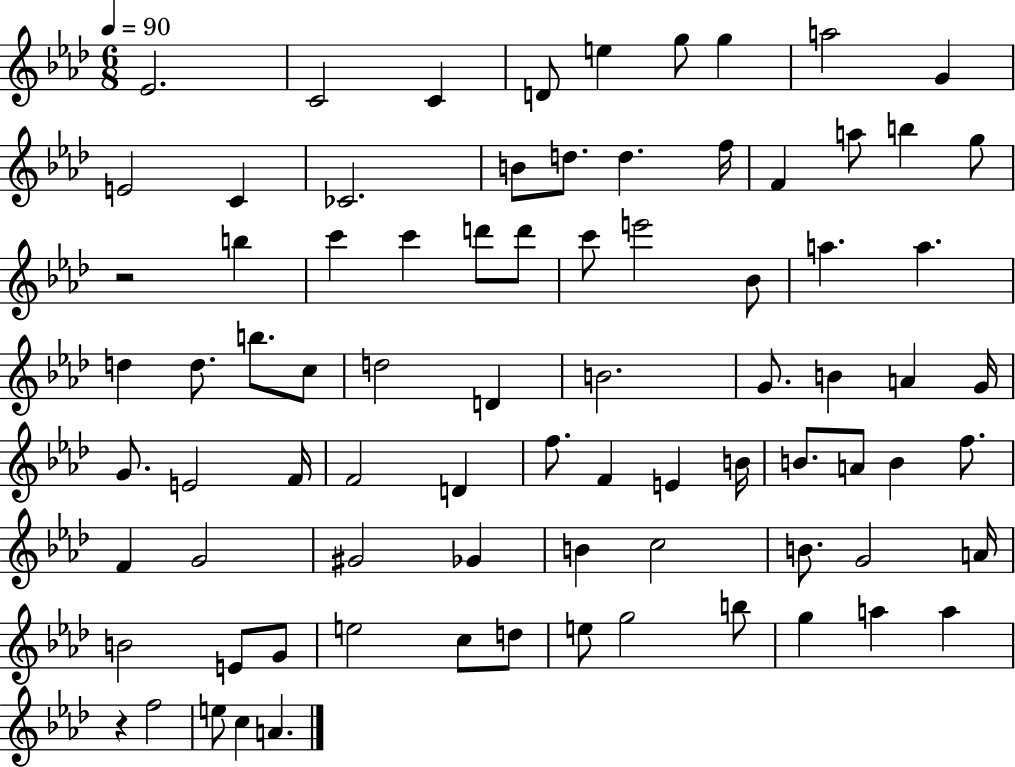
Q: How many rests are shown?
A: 2